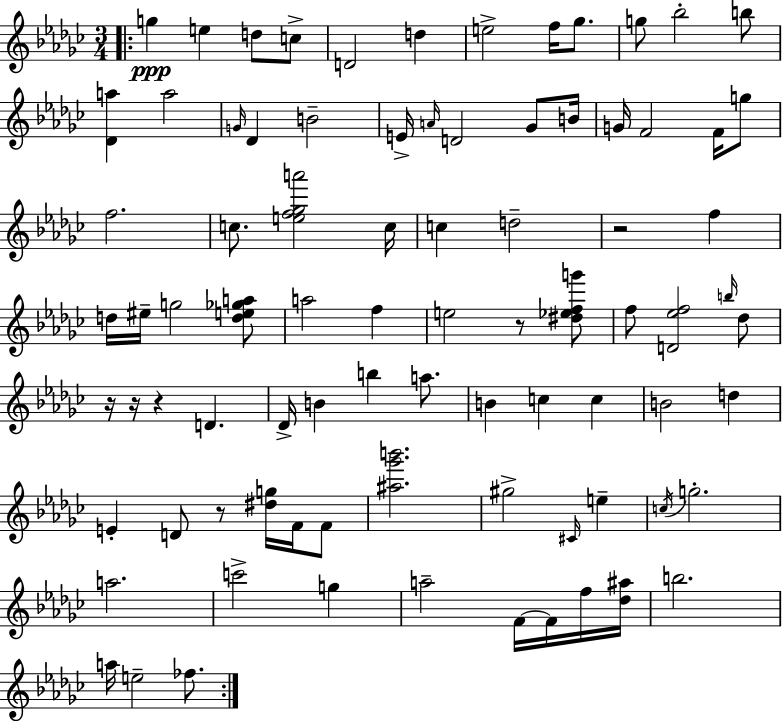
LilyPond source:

{
  \clef treble
  \numericTimeSignature
  \time 3/4
  \key ees \minor
  \repeat volta 2 { \bar ".|:" g''4\ppp e''4 d''8 c''8-> | d'2 d''4 | e''2-> f''16 ges''8. | g''8 bes''2-. b''8 | \break <des' a''>4 a''2 | \grace { g'16 } des'4 b'2-- | e'16-> \grace { a'16 } d'2 ges'8 b'16 | g'16 f'2 f'16 g''8 | \break f''2. | c''8. <e'' f'' ges'' a'''>2 c''16 | c''4 d''2-- | r2 f''4 | \break d''16 eis''16-- g''2 <d'' e'' ges'' a''>8 | a''2 f''4 | e''2 r8 <dis'' ees'' f'' g'''>8 | f''8 <d' ees'' f''>2 \grace { b''16 } des''8 | \break r16 r16 r4 d'4. | des'16-> b'4 b''4 a''8. | b'4 c''4 c''4 | b'2 d''4 | \break e'4-. d'8 r8 <dis'' g''>16 f'16 f'8 | <ais'' ges''' b'''>2. | gis''2-> \grace { cis'16 } e''4-- | \acciaccatura { c''16 } g''2.-. | \break a''2. | c'''2-> g''4 | a''2-- f'16~ f'16 f''16 <des'' ais''>16 | b''2. | \break a''16 e''2-- fes''8. | }
}